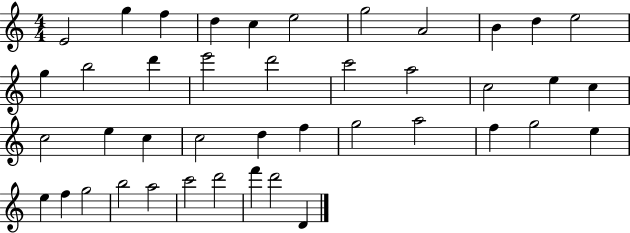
X:1
T:
M:4/4
L:1/8
K:C
E4 g2 f2 | d2 c2 e4 | g4 A4 | B2 d2 e4 |
g2 b4 d'2 | e'4 d'4 | c'4 a4 | c4 e2 c2 |
c4 e2 c2 | c4 d2 f2 | g4 a4 | f2 g4 e2 |
e2 f2 g4 | b4 a4 | c'4 d'4 | f'2 d'4 D2 |]